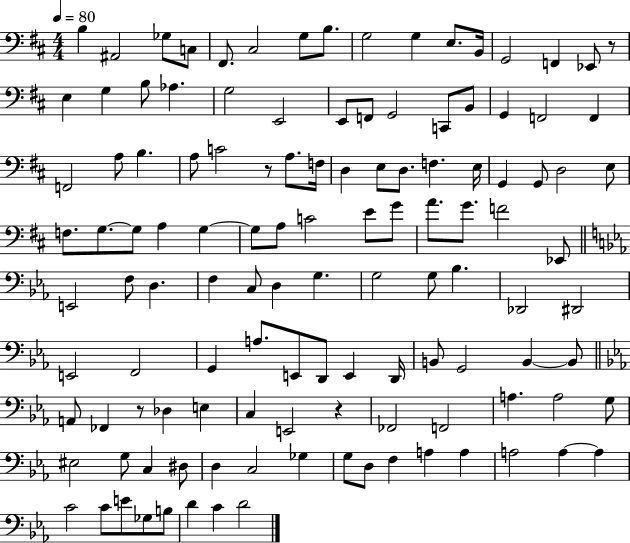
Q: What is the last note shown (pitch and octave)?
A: D4